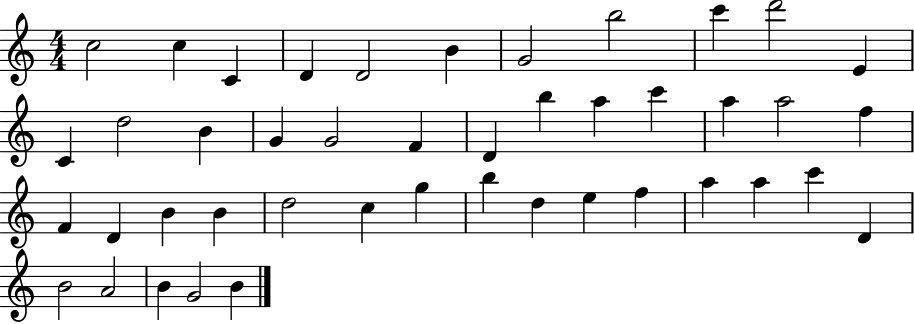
X:1
T:
M:4/4
L:1/8
K:C
c4 c2 C2 | D2 D4 B2 | G4 b4 | c'2 d'4 E2 |
C2 d4 B2 | G2 G4 F2 | D2 b2 a2 c'2 | a2 a4 f2 |
F2 D2 B2 B2 | d4 c2 g2 | b2 d2 e2 f2 | a2 a2 c'2 D2 |
B4 A4 | B2 G4 B2 |]